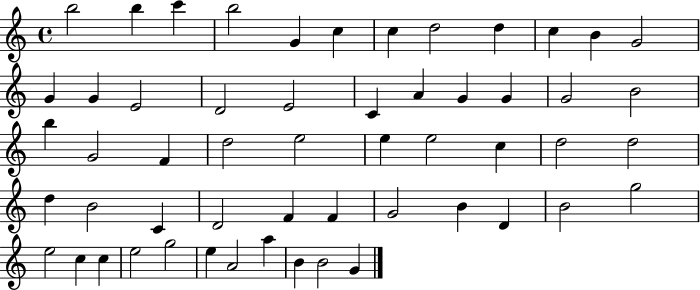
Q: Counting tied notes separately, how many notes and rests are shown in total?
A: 55